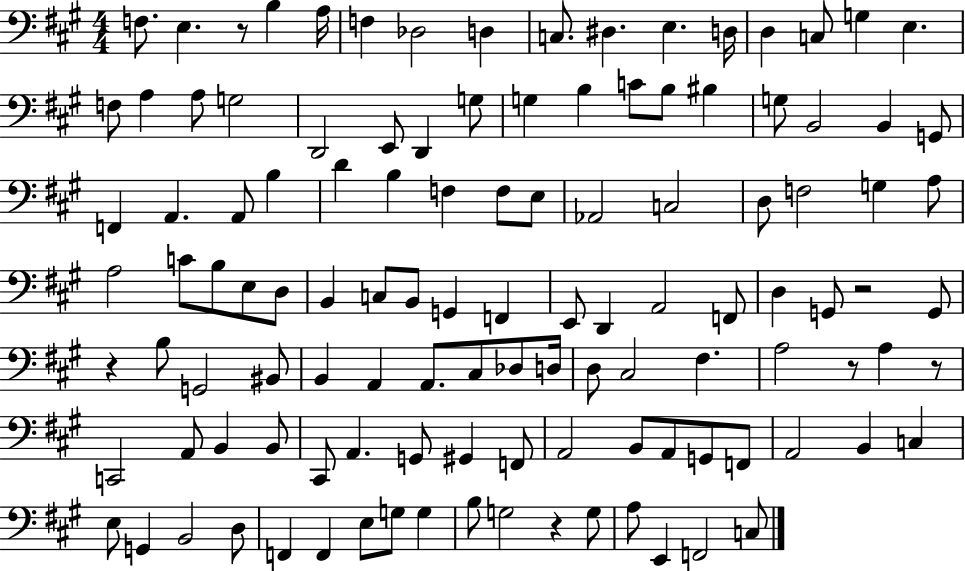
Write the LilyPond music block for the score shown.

{
  \clef bass
  \numericTimeSignature
  \time 4/4
  \key a \major
  f8. e4. r8 b4 a16 | f4 des2 d4 | c8. dis4. e4. d16 | d4 c8 g4 e4. | \break f8 a4 a8 g2 | d,2 e,8 d,4 g8 | g4 b4 c'8 b8 bis4 | g8 b,2 b,4 g,8 | \break f,4 a,4. a,8 b4 | d'4 b4 f4 f8 e8 | aes,2 c2 | d8 f2 g4 a8 | \break a2 c'8 b8 e8 d8 | b,4 c8 b,8 g,4 f,4 | e,8 d,4 a,2 f,8 | d4 g,8 r2 g,8 | \break r4 b8 g,2 bis,8 | b,4 a,4 a,8. cis8 des8 d16 | d8 cis2 fis4. | a2 r8 a4 r8 | \break c,2 a,8 b,4 b,8 | cis,8 a,4. g,8 gis,4 f,8 | a,2 b,8 a,8 g,8 f,8 | a,2 b,4 c4 | \break e8 g,4 b,2 d8 | f,4 f,4 e8 g8 g4 | b8 g2 r4 g8 | a8 e,4 f,2 c8 | \break \bar "|."
}